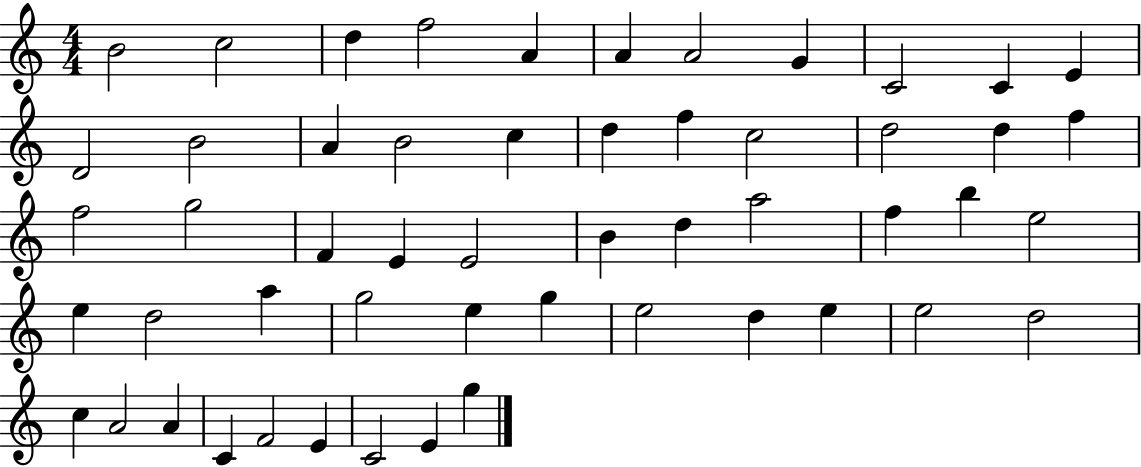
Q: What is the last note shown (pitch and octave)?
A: G5